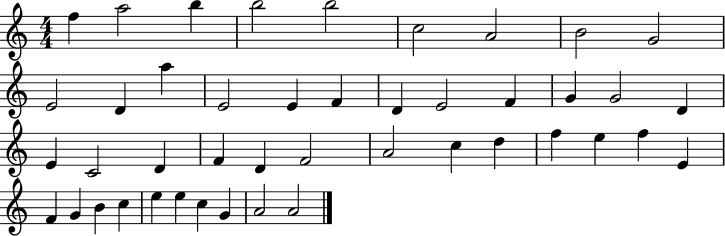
F5/q A5/h B5/q B5/h B5/h C5/h A4/h B4/h G4/h E4/h D4/q A5/q E4/h E4/q F4/q D4/q E4/h F4/q G4/q G4/h D4/q E4/q C4/h D4/q F4/q D4/q F4/h A4/h C5/q D5/q F5/q E5/q F5/q E4/q F4/q G4/q B4/q C5/q E5/q E5/q C5/q G4/q A4/h A4/h